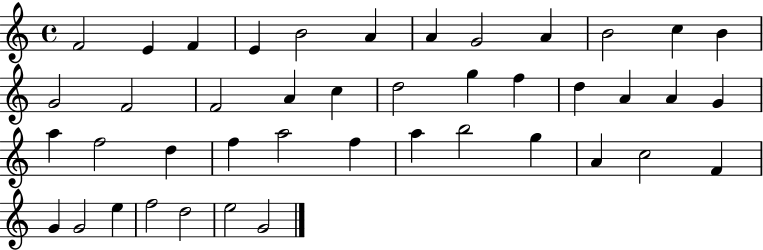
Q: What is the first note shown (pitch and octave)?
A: F4